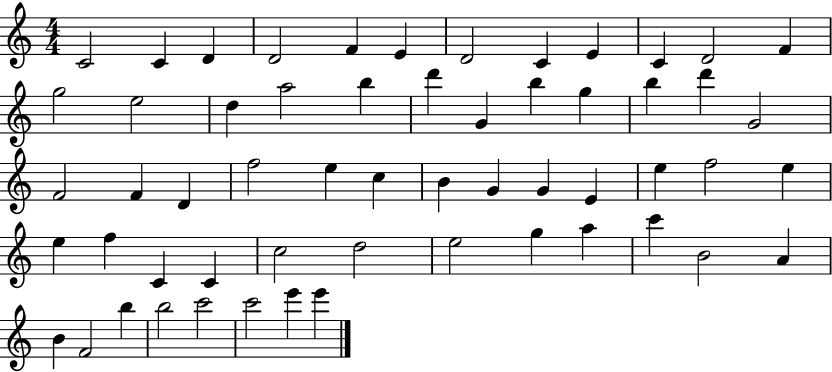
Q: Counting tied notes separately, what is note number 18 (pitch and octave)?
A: D6